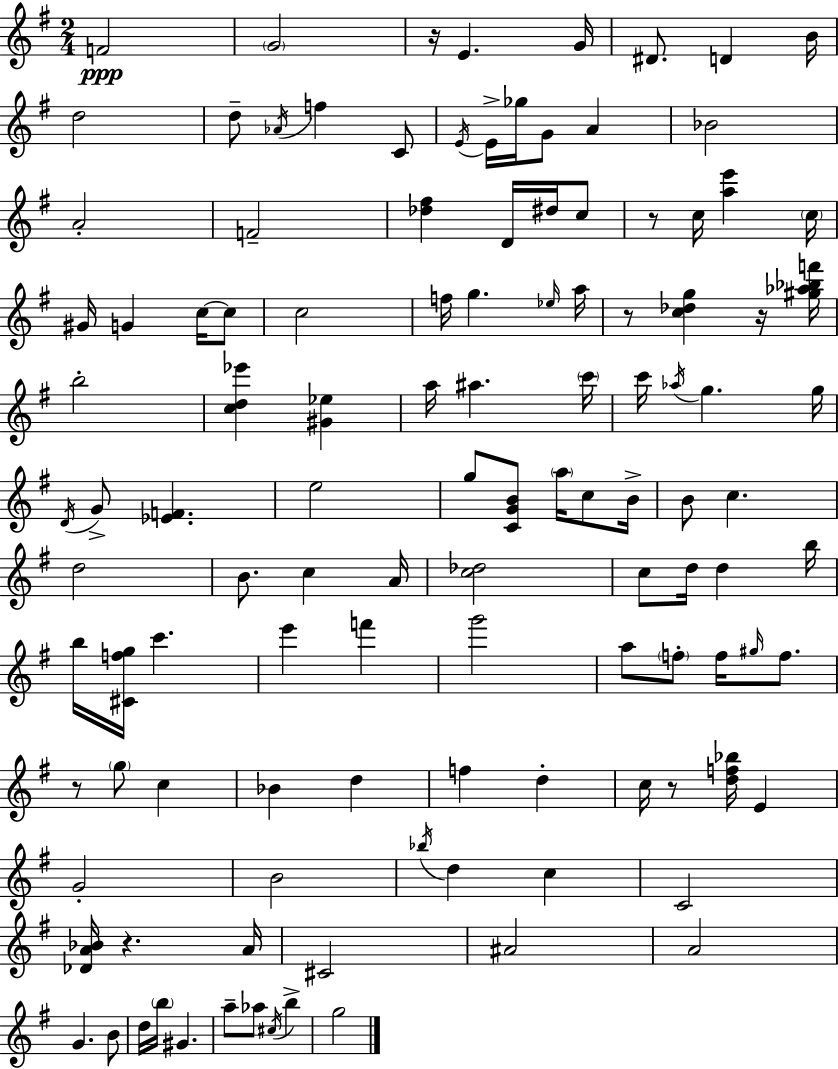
F4/h G4/h R/s E4/q. G4/s D#4/e. D4/q B4/s D5/h D5/e {Ab4/s} F5/q C4/e {E4/s} E4/s Gb5/s G4/e A4/q Bb4/h A4/h F4/h [Db5,F#5]/q D4/s D#5/s C5/e R/e C5/s [A5,E6]/q C5/s G#4/s G4/q C5/s C5/e C5/h F5/s G5/q. {Eb5/s} A5/s R/e [C5,Db5,G5]/q R/s [G#5,Ab5,Bb5,F6]/s B5/h [C5,D5,Eb6]/q [G#4,Eb5]/q A5/s A#5/q. C6/s C6/s {Ab5/s} G5/q. G5/s {D4/s} G4/e [Eb4,F4]/q. E5/h G5/e [C4,G4,B4]/e A5/s C5/e B4/s B4/e C5/q. D5/h B4/e. C5/q A4/s [C5,Db5]/h C5/e D5/s D5/q B5/s B5/s [C#4,F5,G5]/s C6/q. E6/q F6/q G6/h A5/e F5/e F5/s {G#5/s} F5/e. R/e G5/e C5/q Bb4/q D5/q F5/q D5/q C5/s R/e [D5,F5,Bb5]/s E4/q G4/h B4/h {Bb5/s} D5/q C5/q C4/h [Db4,A4,Bb4]/s R/q. A4/s C#4/h A#4/h A4/h G4/q. B4/e D5/s B5/s G#4/q. A5/e Ab5/e {C#5/s} B5/q G5/h